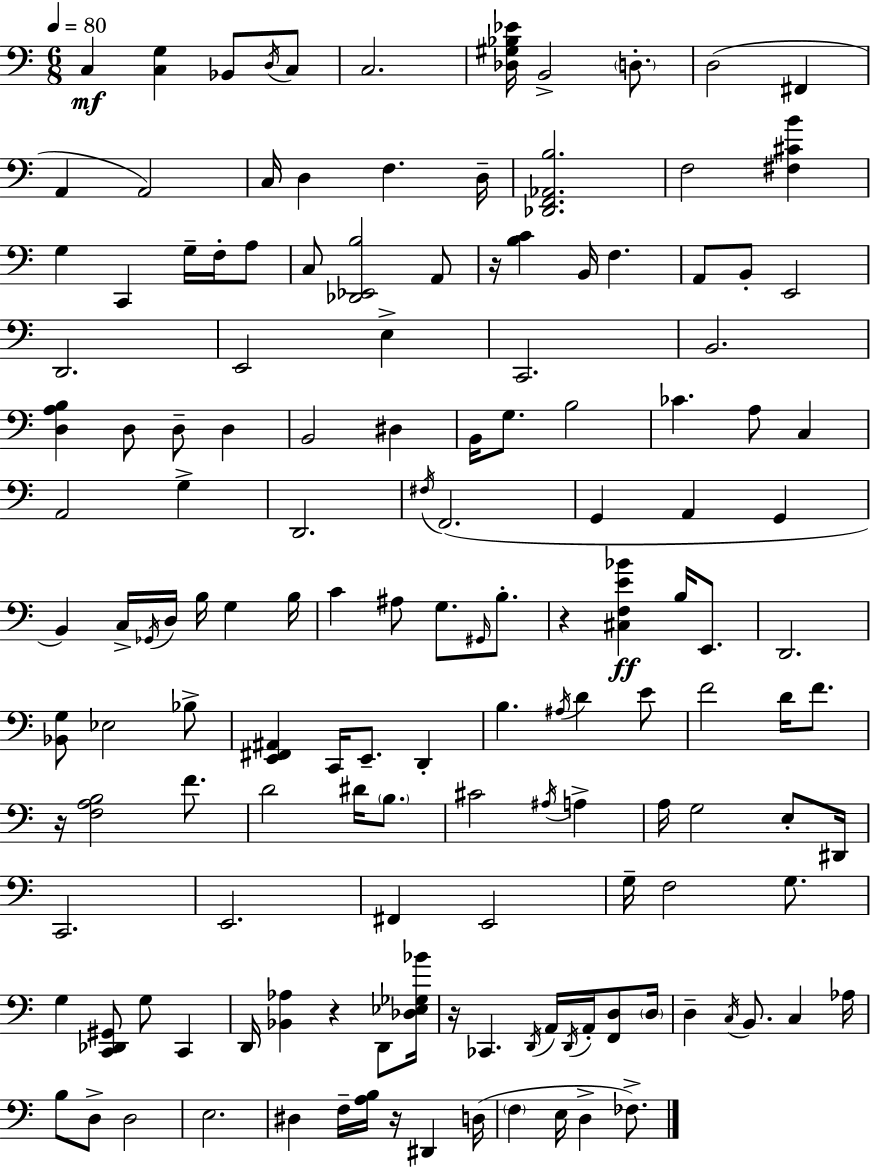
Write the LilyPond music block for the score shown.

{
  \clef bass
  \numericTimeSignature
  \time 6/8
  \key c \major
  \tempo 4 = 80
  c4\mf <c g>4 bes,8 \acciaccatura { d16 } c8 | c2. | <des gis bes ees'>16 b,2-> \parenthesize d8.-. | d2( fis,4 | \break a,4 a,2) | c16 d4 f4. d16-- | <des, f, aes, b>2. | f2 <fis cis' b'>4 | \break g4 c,4 g16-- f16-. a8 | c8 <des, ees, b>2 a,8 | r16 <b c'>4 b,16 f4. | a,8 b,8-. e,2 | \break d,2. | e,2 e4-> | c,2. | b,2. | \break <d a b>4 d8 d8-- d4 | b,2 dis4 | b,16 g8. b2 | ces'4. a8 c4 | \break a,2 g4-> | d,2. | \acciaccatura { fis16 }( f,2. | g,4 a,4 g,4 | \break b,4) c16-> \acciaccatura { ges,16 } d16 b16 g4 b16 | c'4 ais8 g8. \grace { gis,16 } b8.-. | r4 <cis f e' bes'>4\ff b16 e,8. | d,2. | \break <bes, g>8 ees2 bes8-> | <e, fis, ais,>4 c,16 e,8.-- d,4-. | b4. \acciaccatura { ais16 } d'4 e'8 | f'2 d'16 f'8. | \break r16 <f a b>2 f'8. | d'2 dis'16 \parenthesize b8. | cis'2 \acciaccatura { ais16 } a4-> | a16 g2 e8-. dis,16 | \break c,2. | e,2. | fis,4 e,2 | g16-- f2 g8. | \break g4 <c, des, gis,>8 g8 c,4 | d,16 <bes, aes>4 r4 d,8 <des ees ges bes'>16 | r16 ces,4. \acciaccatura { d,16 } a,16 \acciaccatura { d,16 } a,16-. <f, d>8 \parenthesize d16 | d4-- \acciaccatura { c16 } b,8. c4 aes16 | \break b8 d8-> d2 | e2. | dis4 f16-- <a b>16 r16 dis,4 d16( | \parenthesize f4 e16 d4-> fes8.->) | \break \bar "|."
}